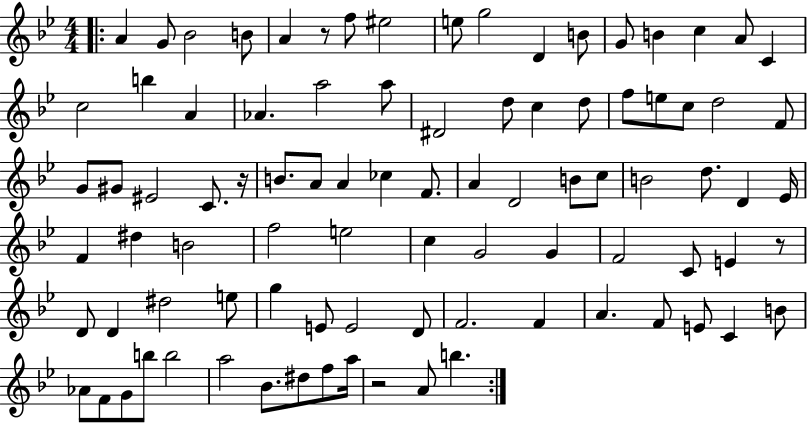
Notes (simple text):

A4/q G4/e Bb4/h B4/e A4/q R/e F5/e E#5/h E5/e G5/h D4/q B4/e G4/e B4/q C5/q A4/e C4/q C5/h B5/q A4/q Ab4/q. A5/h A5/e D#4/h D5/e C5/q D5/e F5/e E5/e C5/e D5/h F4/e G4/e G#4/e E#4/h C4/e. R/s B4/e. A4/e A4/q Cb5/q F4/e. A4/q D4/h B4/e C5/e B4/h D5/e. D4/q Eb4/s F4/q D#5/q B4/h F5/h E5/h C5/q G4/h G4/q F4/h C4/e E4/q R/e D4/e D4/q D#5/h E5/e G5/q E4/e E4/h D4/e F4/h. F4/q A4/q. F4/e E4/e C4/q B4/e Ab4/e F4/e G4/e B5/e B5/h A5/h Bb4/e. D#5/e F5/e A5/s R/h A4/e B5/q.